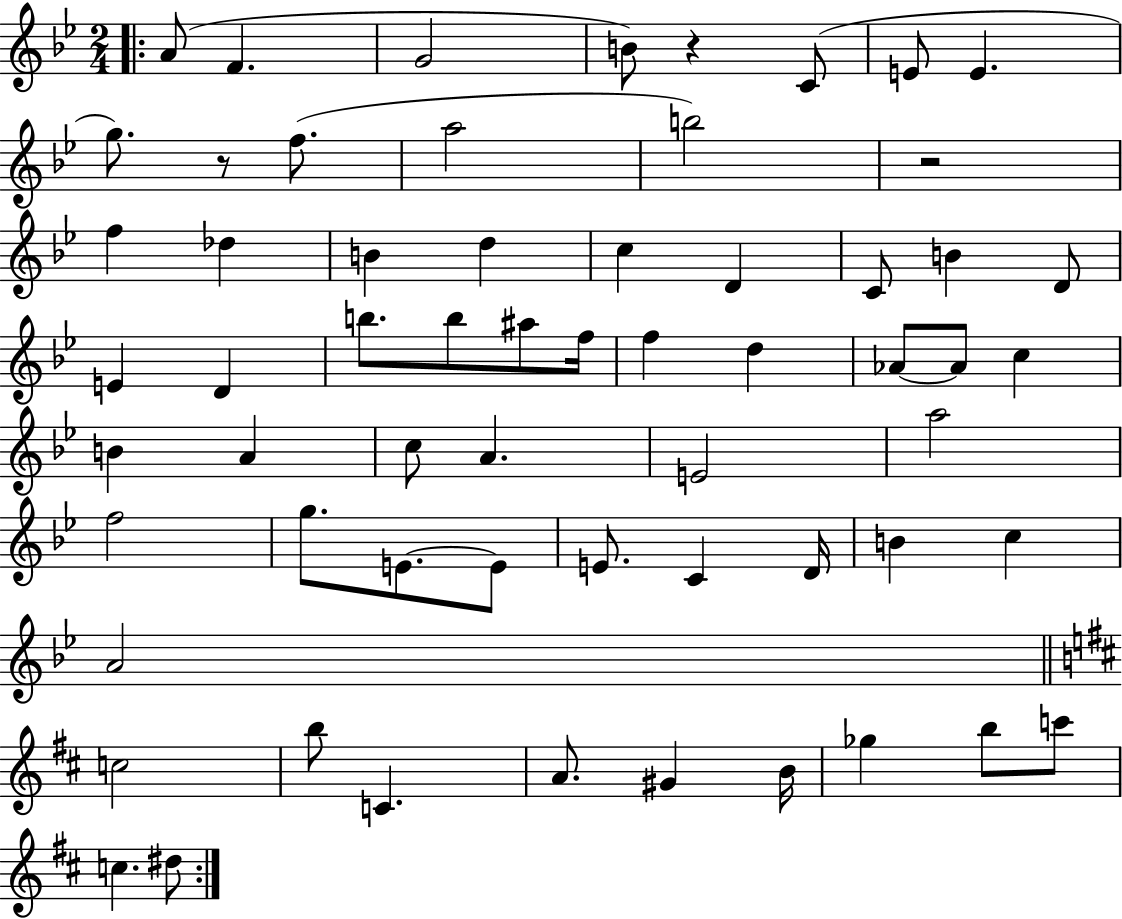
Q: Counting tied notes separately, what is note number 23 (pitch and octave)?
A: B5